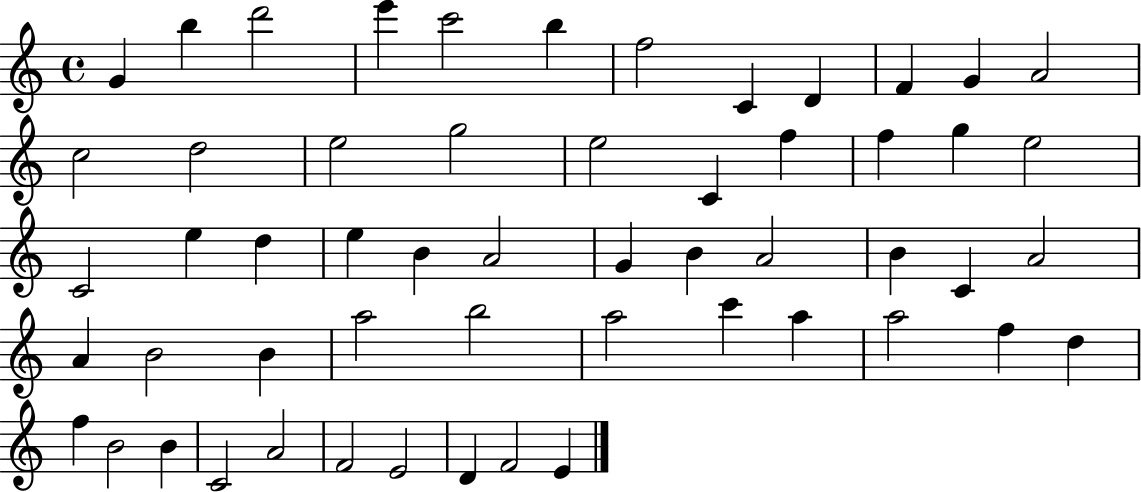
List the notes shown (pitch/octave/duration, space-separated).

G4/q B5/q D6/h E6/q C6/h B5/q F5/h C4/q D4/q F4/q G4/q A4/h C5/h D5/h E5/h G5/h E5/h C4/q F5/q F5/q G5/q E5/h C4/h E5/q D5/q E5/q B4/q A4/h G4/q B4/q A4/h B4/q C4/q A4/h A4/q B4/h B4/q A5/h B5/h A5/h C6/q A5/q A5/h F5/q D5/q F5/q B4/h B4/q C4/h A4/h F4/h E4/h D4/q F4/h E4/q